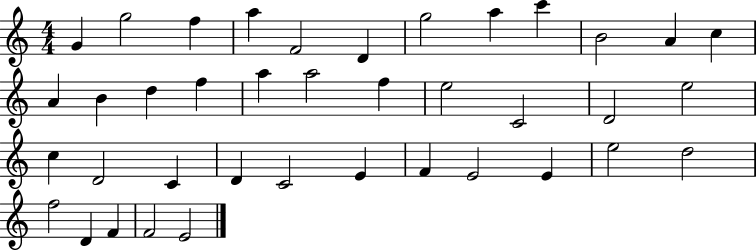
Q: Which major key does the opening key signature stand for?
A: C major